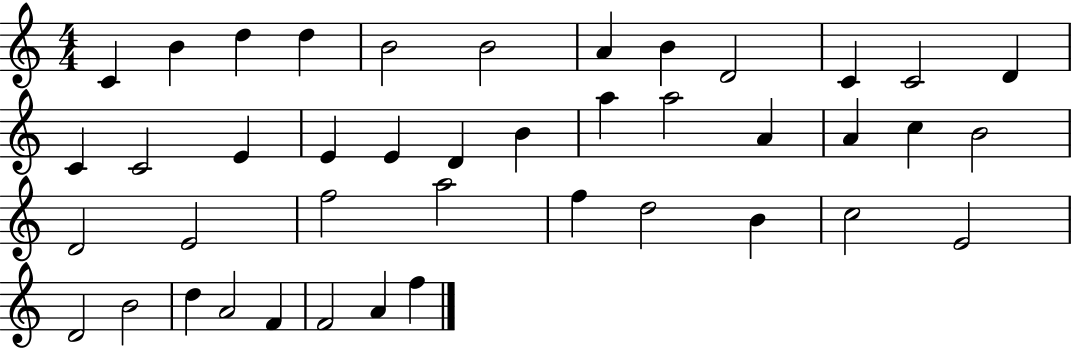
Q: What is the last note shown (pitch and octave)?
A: F5